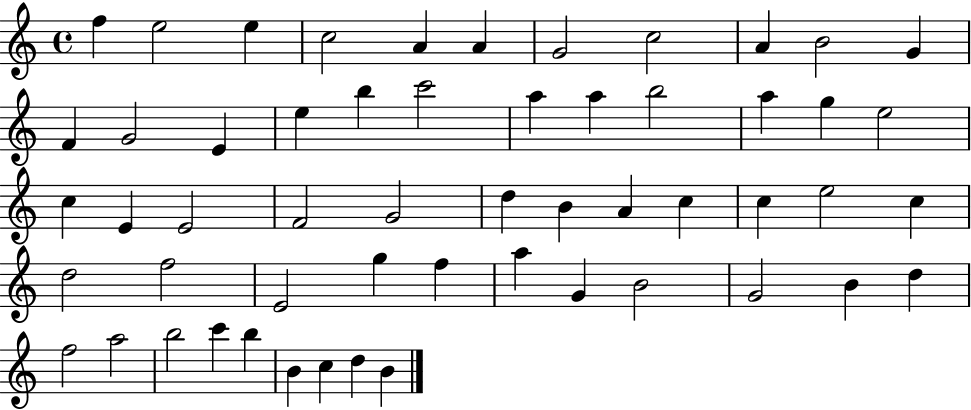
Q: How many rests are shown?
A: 0